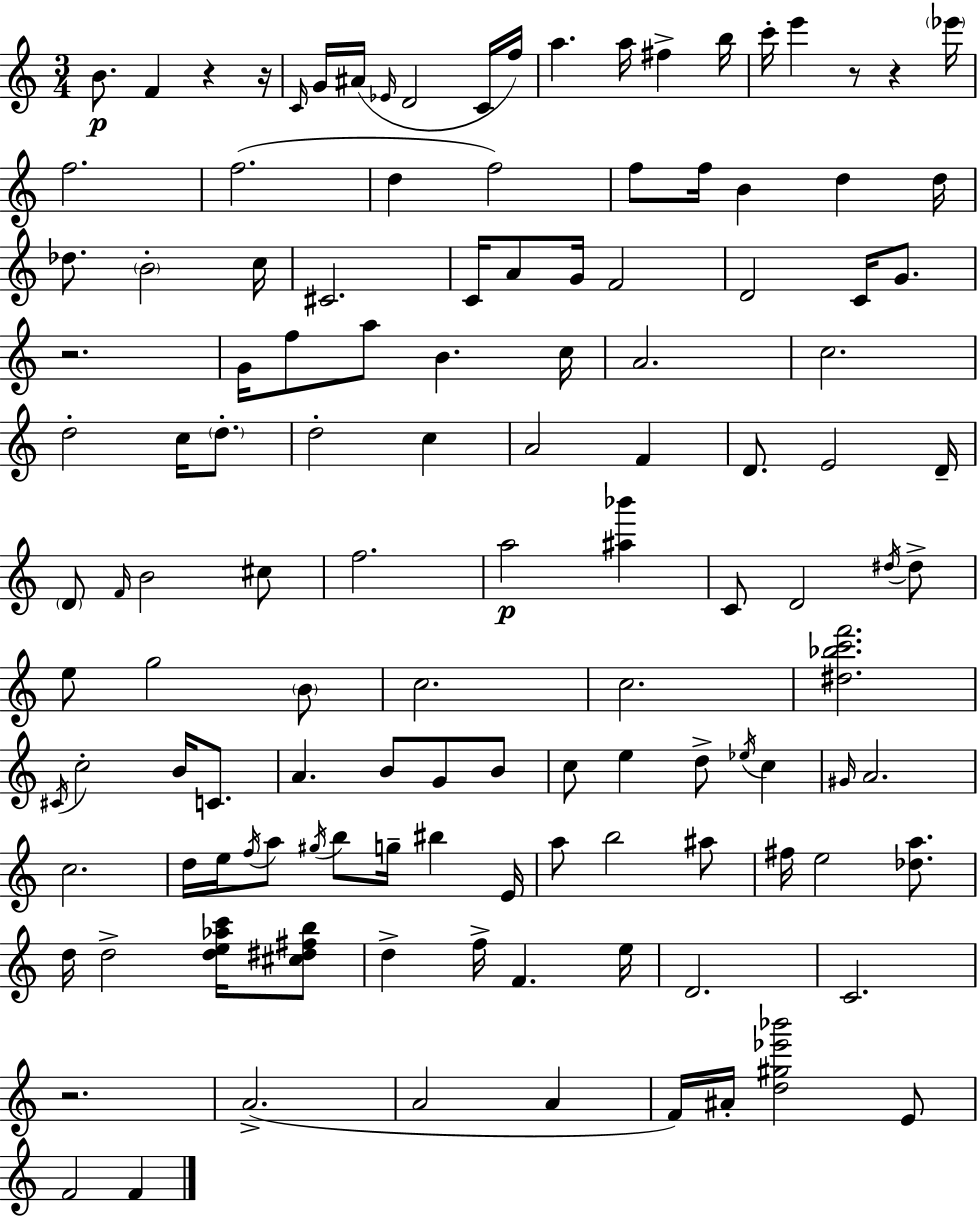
B4/e. F4/q R/q R/s {C4/s} G4/s A#4/s {Eb4/s} D4/h C4/s F5/s A5/q. A5/s F#5/q B5/s C6/s E6/q R/e R/q Eb6/s F5/h. F5/h. D5/q F5/h F5/e F5/s B4/q D5/q D5/s Db5/e. B4/h C5/s C#4/h. C4/s A4/e G4/s F4/h D4/h C4/s G4/e. R/h. G4/s F5/e A5/e B4/q. C5/s A4/h. C5/h. D5/h C5/s D5/e. D5/h C5/q A4/h F4/q D4/e. E4/h D4/s D4/e {F4/s} B4/h C#5/e F5/h. A5/h [A#5,Bb6]/q C4/e D4/h {D#5/s} D#5/e E5/e G5/h B4/e C5/h. C5/h. [D#5,Bb5,C6,F6]/h. {C#4/s} C5/h B4/s C4/e. A4/q. B4/e G4/e B4/e C5/e E5/q D5/e {Eb5/s} C5/q {G#4/s} A4/h. C5/h. D5/s E5/s {F5/s} A5/e {G#5/s} B5/e G5/s B#5/q E4/s A5/e B5/h A#5/e F#5/s E5/h [Db5,A5]/e. D5/s D5/h [D5,E5,Ab5,C6]/s [C#5,D#5,F#5,B5]/e D5/q F5/s F4/q. E5/s D4/h. C4/h. R/h. A4/h. A4/h A4/q F4/s A#4/s [D5,G#5,Eb6,Bb6]/h E4/e F4/h F4/q